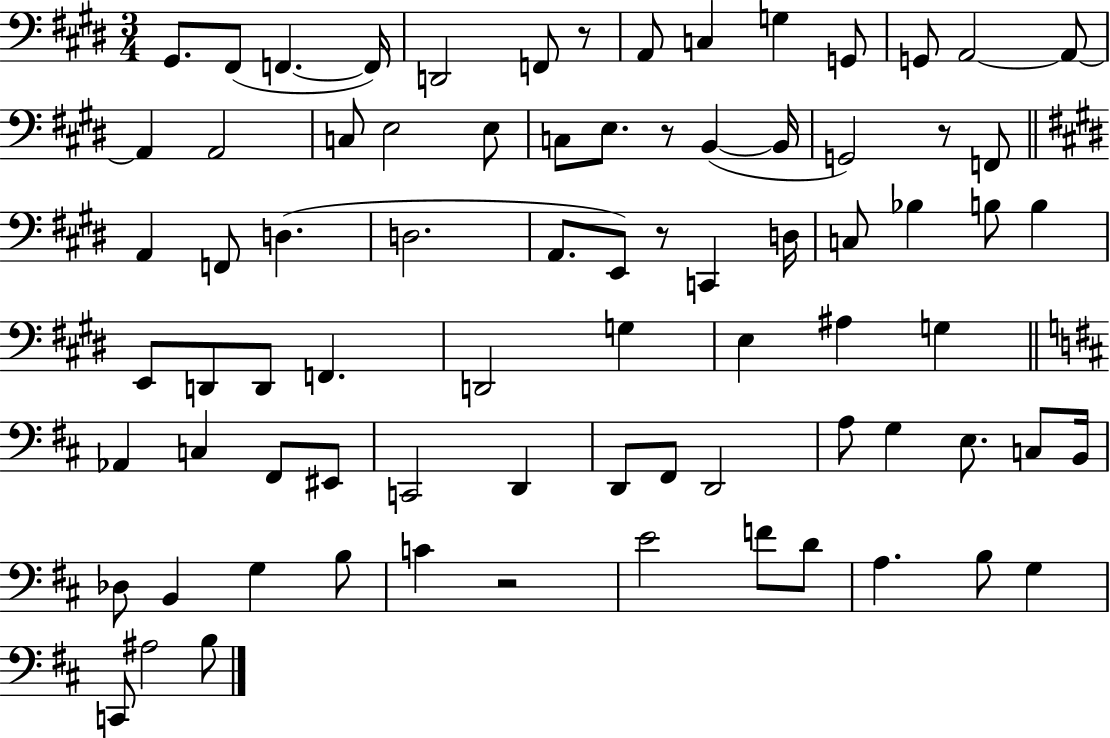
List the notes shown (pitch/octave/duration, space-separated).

G#2/e. F#2/e F2/q. F2/s D2/h F2/e R/e A2/e C3/q G3/q G2/e G2/e A2/h A2/e A2/q A2/h C3/e E3/h E3/e C3/e E3/e. R/e B2/q B2/s G2/h R/e F2/e A2/q F2/e D3/q. D3/h. A2/e. E2/e R/e C2/q D3/s C3/e Bb3/q B3/e B3/q E2/e D2/e D2/e F2/q. D2/h G3/q E3/q A#3/q G3/q Ab2/q C3/q F#2/e E#2/e C2/h D2/q D2/e F#2/e D2/h A3/e G3/q E3/e. C3/e B2/s Db3/e B2/q G3/q B3/e C4/q R/h E4/h F4/e D4/e A3/q. B3/e G3/q C2/e A#3/h B3/e